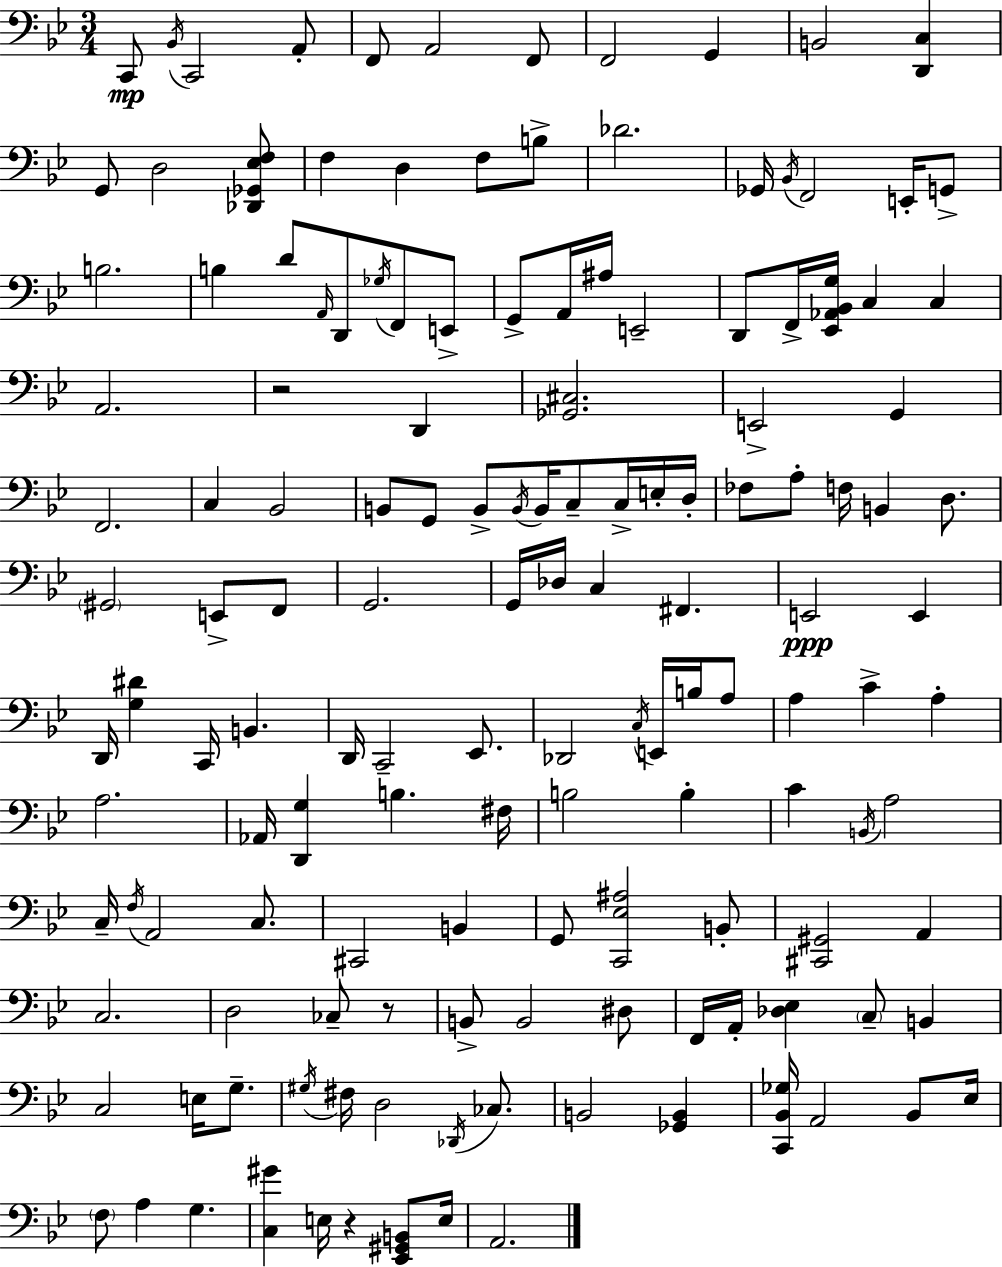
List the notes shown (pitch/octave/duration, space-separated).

C2/e {Bb2/s} C2/h A2/e F2/e A2/h F2/e F2/h G2/q B2/h [D2,C3]/q G2/e D3/h [Db2,Gb2,Eb3,F3]/e F3/q D3/q F3/e B3/e Db4/h. Gb2/s {Bb2/s} F2/h E2/s G2/e B3/h. B3/q D4/e {A2/s} D2/e {Gb3/s} F2/e E2/e G2/e A2/s A#3/s E2/h D2/e F2/s [Eb2,Ab2,Bb2,G3]/s C3/q C3/q A2/h. R/h D2/q [Gb2,C#3]/h. E2/h G2/q F2/h. C3/q Bb2/h B2/e G2/e B2/e {B2/s} B2/s C3/e C3/s E3/s D3/s Fb3/e A3/e F3/s B2/q D3/e. G#2/h E2/e F2/e G2/h. G2/s Db3/s C3/q F#2/q. E2/h E2/q D2/s [G3,D#4]/q C2/s B2/q. D2/s C2/h Eb2/e. Db2/h {C3/s} E2/s B3/s A3/e A3/q C4/q A3/q A3/h. Ab2/s [D2,G3]/q B3/q. F#3/s B3/h B3/q C4/q {B2/s} A3/h C3/s {F3/s} A2/h C3/e. C#2/h B2/q G2/e [C2,Eb3,A#3]/h B2/e [C#2,G#2]/h A2/q C3/h. D3/h Cb3/e R/e B2/e B2/h D#3/e F2/s A2/s [Db3,Eb3]/q C3/e B2/q C3/h E3/s G3/e. {G#3/s} F#3/s D3/h {Db2/s} Cb3/e. B2/h [Gb2,B2]/q [C2,Bb2,Gb3]/s A2/h Bb2/e Eb3/s F3/e A3/q G3/q. [C3,G#4]/q E3/s R/q [Eb2,G#2,B2]/e E3/s A2/h.